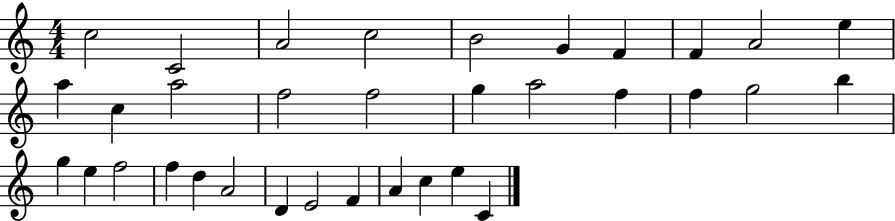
{
  \clef treble
  \numericTimeSignature
  \time 4/4
  \key c \major
  c''2 c'2 | a'2 c''2 | b'2 g'4 f'4 | f'4 a'2 e''4 | \break a''4 c''4 a''2 | f''2 f''2 | g''4 a''2 f''4 | f''4 g''2 b''4 | \break g''4 e''4 f''2 | f''4 d''4 a'2 | d'4 e'2 f'4 | a'4 c''4 e''4 c'4 | \break \bar "|."
}